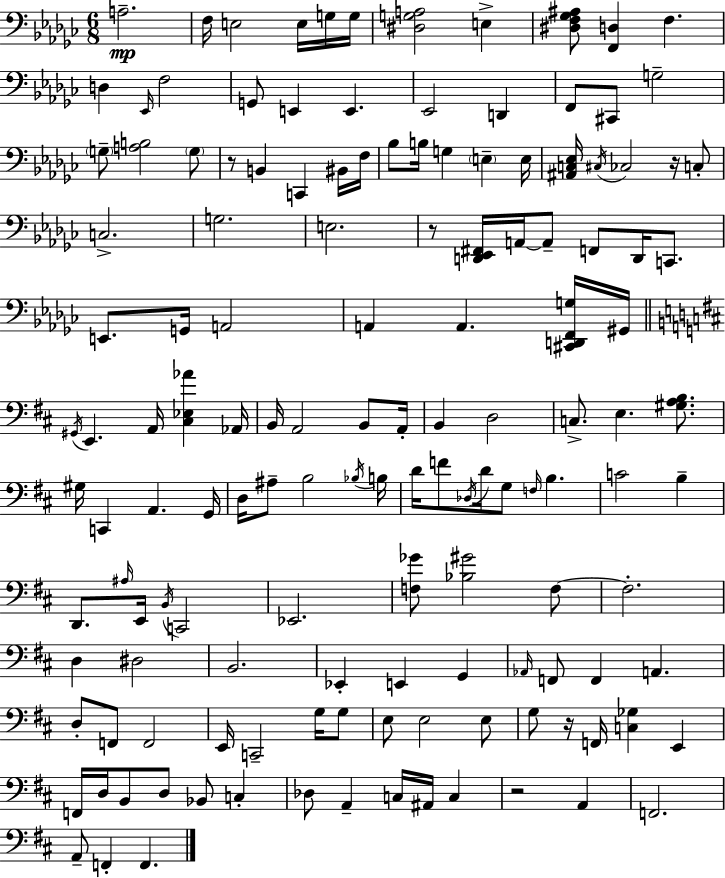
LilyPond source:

{
  \clef bass
  \numericTimeSignature
  \time 6/8
  \key ees \minor
  a2.--\mp | f16 e2 e16 g16 g16 | <dis g a>2 e4-> | <dis f ges ais>8 <f, d>4 f4. | \break d4 \grace { ees,16 } f2 | g,8 e,4 e,4. | ees,2 d,4 | f,8 cis,8 g2-- | \break \parenthesize g8-- <a b>2 \parenthesize g8 | r8 b,4 c,4 bis,16 f16 | bes8 b16 g4 \parenthesize e4-- e16 | <ais, c ees>16 \acciaccatura { cis16 } ces2 r16 c8-. | \break c2.-> | g2. | e2. | r8 <d, ees, fis,>16 a,16~ a,8-- f,8 d,16 c,8. | \break e,8. g,16 a,2 | a,4 a,4. <cis, d, f, g>16 gis,16 | \bar "||" \break \key d \major \acciaccatura { gis,16 } e,4. a,16 <cis ees aes'>4 aes,16 | b,16 a,2 b,8 a,16-. | b,4 d2 | c8.-> e4. <gis a b>8. | \break gis16 c,4 a,4. g,16 | d16 ais8-- b2 \acciaccatura { bes16 } b16 | d'16 f'8 \acciaccatura { des16 } d'16 g8 \grace { f16 } b4. | c'2 b4-- | \break d,8. \grace { ais16 } e,16 \acciaccatura { b,16 } c,2 | ees,2. | <f ges'>8 <bes gis'>2 f8~ | f2.-. | \break d4 dis2 | b,2. | ees,4-. e,4 g,4 | \grace { aes,16 } f,8 f,4 a,4. | \break d8-. f,8 f,2 | e,16 c,2-- g16 g8 | e8 e2 e8 | g8 r16 f,16 <c ges>4 e,4 | \break f,16 d16 b,8 d8 bes,8 c4-. | des8 a,4-- c16 ais,16 c4 | r2 a,4 | f,2. | \break a,8-- f,4-. f,4. | \bar "|."
}